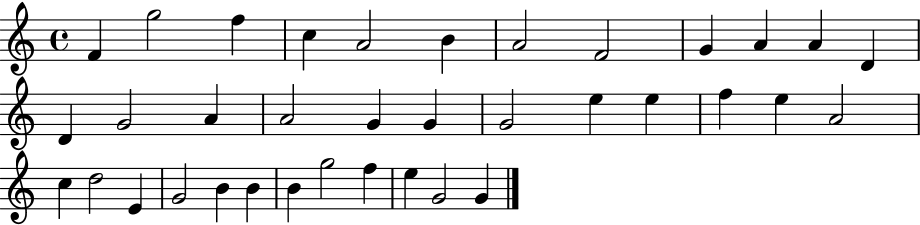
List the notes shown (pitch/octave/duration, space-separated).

F4/q G5/h F5/q C5/q A4/h B4/q A4/h F4/h G4/q A4/q A4/q D4/q D4/q G4/h A4/q A4/h G4/q G4/q G4/h E5/q E5/q F5/q E5/q A4/h C5/q D5/h E4/q G4/h B4/q B4/q B4/q G5/h F5/q E5/q G4/h G4/q